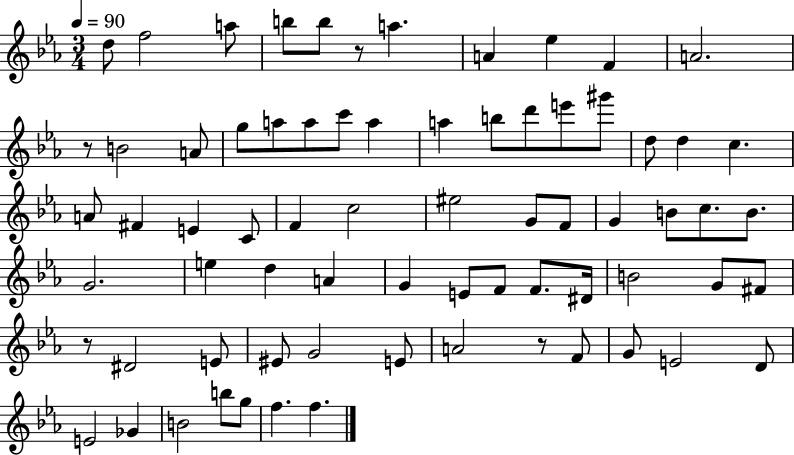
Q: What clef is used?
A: treble